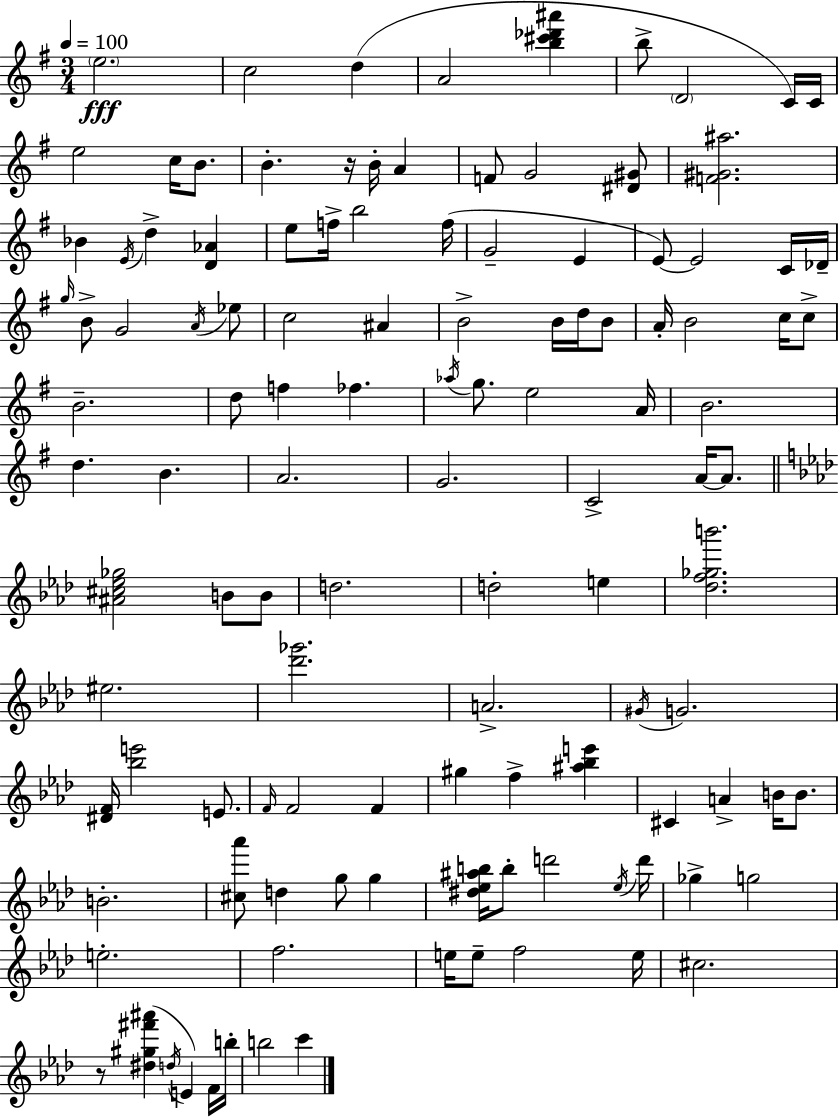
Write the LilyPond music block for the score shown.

{
  \clef treble
  \numericTimeSignature
  \time 3/4
  \key e \minor
  \tempo 4 = 100
  \parenthesize e''2.\fff | c''2 d''4( | a'2 <b'' cis''' des''' ais'''>4 | b''8-> \parenthesize d'2 c'16) c'16 | \break e''2 c''16 b'8. | b'4.-. r16 b'16-. a'4 | f'8 g'2 <dis' gis'>8 | <f' gis' ais''>2. | \break bes'4 \acciaccatura { e'16 } d''4-> <d' aes'>4 | e''8 f''16-> b''2 f''16( | g'2-- e'4 | e'8~) e'2 c'16 des'16-- | \break \grace { g''16 } b'8-> g'2 \acciaccatura { a'16 } ees''8 | c''2 ais'4 | b'2-> b'16 d''16 b'8 | a'16-. b'2 c''16 c''8-> | \break b'2.-- | d''8 f''4 fes''4. | \acciaccatura { aes''16 } g''8. e''2 a'16 | b'2. | \break d''4. b'4. | a'2. | g'2. | c'2-> a'16~ a'8. | \break \bar "||" \break \key aes \major <ais' cis'' ees'' ges''>2 b'8 b'8 | d''2. | d''2-. e''4 | <des'' f'' ges'' b'''>2. | \break eis''2. | <des''' ges'''>2. | a'2.-> | \acciaccatura { gis'16 } g'2. | \break <dis' f'>16 <bes'' e'''>2 e'8. | \grace { f'16 } f'2 f'4 | gis''4 f''4-> <ais'' bes'' e'''>4 | cis'4 a'4-> b'16 b'8. | \break b'2.-. | <cis'' aes'''>8 d''4 g''8 g''4 | <dis'' ees'' ais'' b''>16 b''8-. d'''2 \acciaccatura { ees''16 } d'''16 | ges''4-> g''2 | \break e''2.-. | f''2. | e''16 e''8-- f''2 e''16 | cis''2. | \break r8 <dis'' gis'' fis''' ais'''>4( \acciaccatura { d''16 } e'4) f'16 b''16-. | b''2 c'''4 | \bar "|."
}